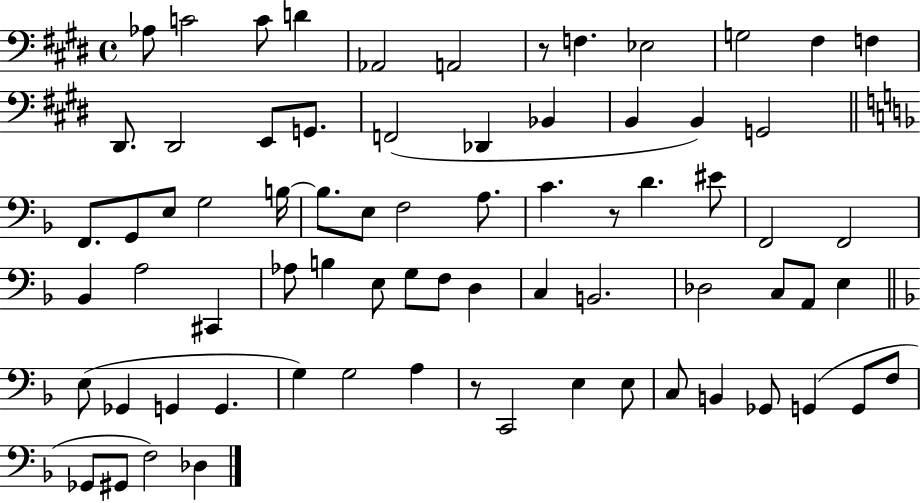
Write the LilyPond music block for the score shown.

{
  \clef bass
  \time 4/4
  \defaultTimeSignature
  \key e \major
  aes8 c'2 c'8 d'4 | aes,2 a,2 | r8 f4. ees2 | g2 fis4 f4 | \break dis,8. dis,2 e,8 g,8. | f,2( des,4 bes,4 | b,4 b,4) g,2 | \bar "||" \break \key d \minor f,8. g,8 e8 g2 b16~ | b8. e8 f2 a8. | c'4. r8 d'4. eis'8 | f,2 f,2 | \break bes,4 a2 cis,4 | aes8 b4 e8 g8 f8 d4 | c4 b,2. | des2 c8 a,8 e4 | \break \bar "||" \break \key d \minor e8( ges,4 g,4 g,4. | g4) g2 a4 | r8 c,2 e4 e8 | c8 b,4 ges,8 g,4( g,8 f8 | \break ges,8 gis,8 f2) des4 | \bar "|."
}